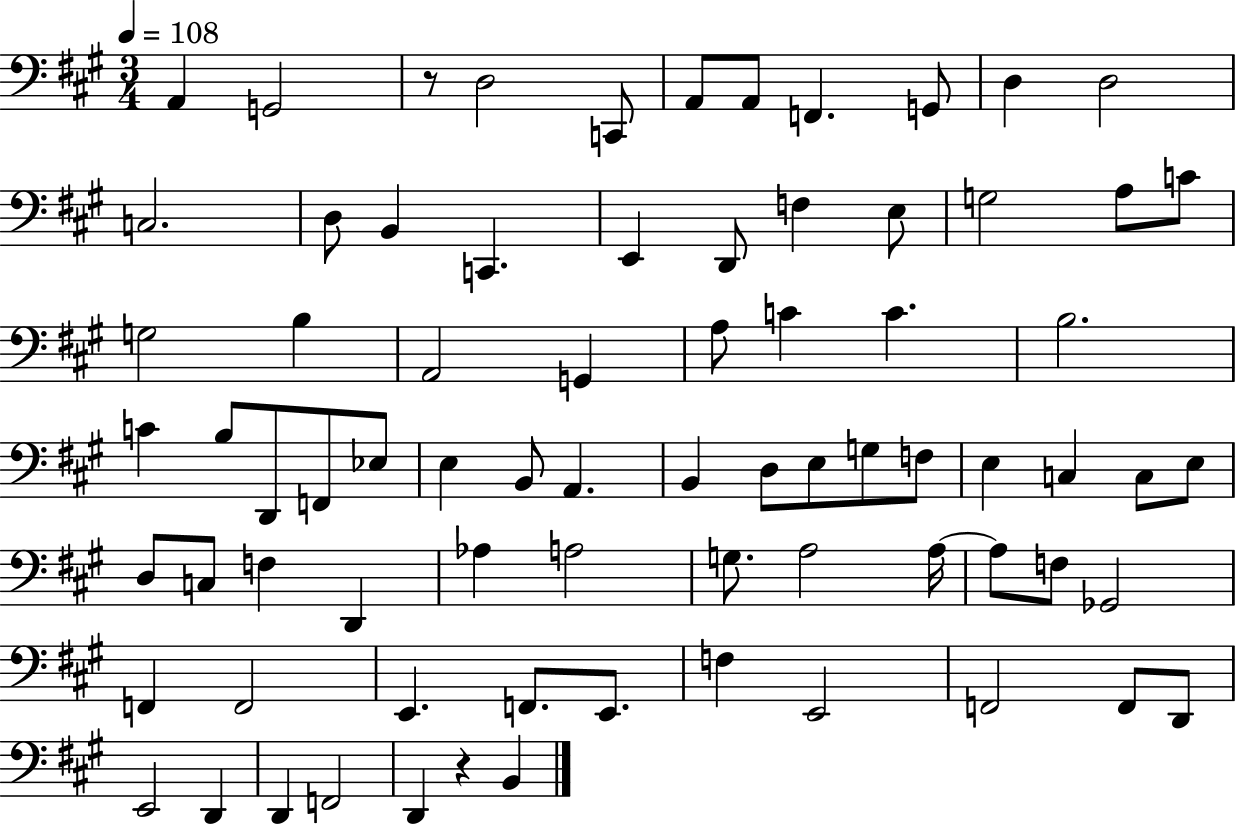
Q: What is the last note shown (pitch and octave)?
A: B2